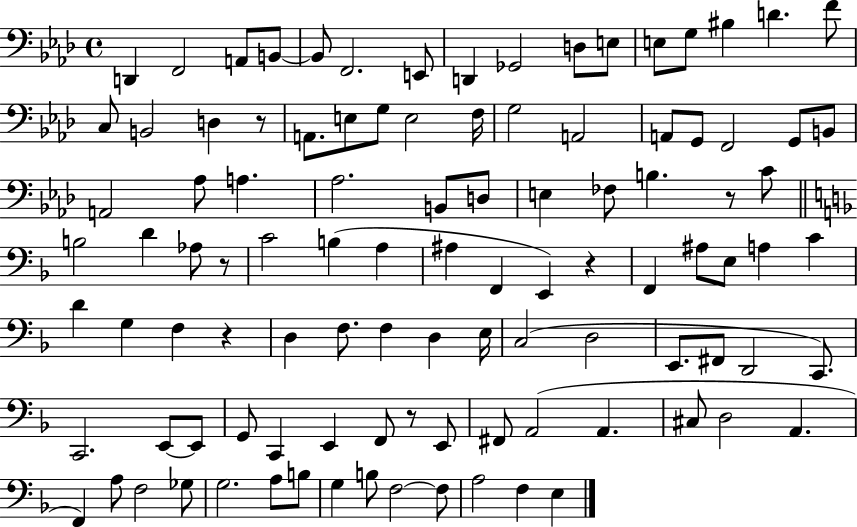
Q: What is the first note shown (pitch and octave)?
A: D2